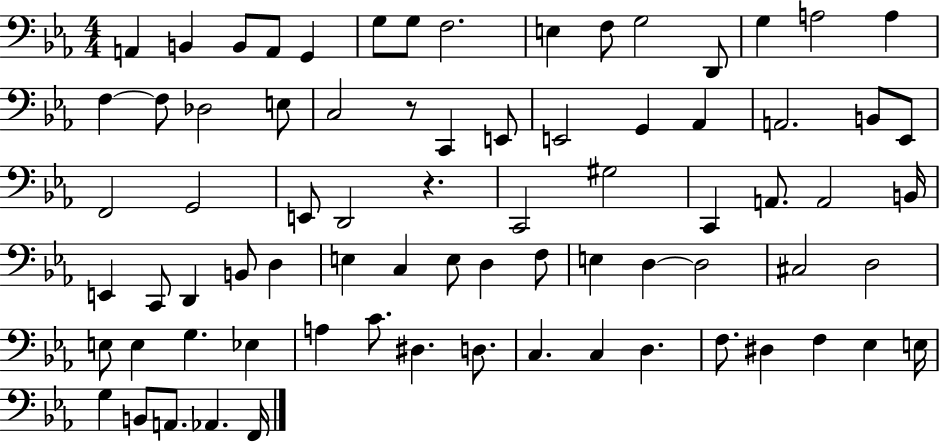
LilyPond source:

{
  \clef bass
  \numericTimeSignature
  \time 4/4
  \key ees \major
  a,4 b,4 b,8 a,8 g,4 | g8 g8 f2. | e4 f8 g2 d,8 | g4 a2 a4 | \break f4~ f8 des2 e8 | c2 r8 c,4 e,8 | e,2 g,4 aes,4 | a,2. b,8 ees,8 | \break f,2 g,2 | e,8 d,2 r4. | c,2 gis2 | c,4 a,8. a,2 b,16 | \break e,4 c,8 d,4 b,8 d4 | e4 c4 e8 d4 f8 | e4 d4~ d2 | cis2 d2 | \break e8 e4 g4. ees4 | a4 c'8. dis4. d8. | c4. c4 d4. | f8. dis4 f4 ees4 e16 | \break g4 b,8 a,8. aes,4. f,16 | \bar "|."
}